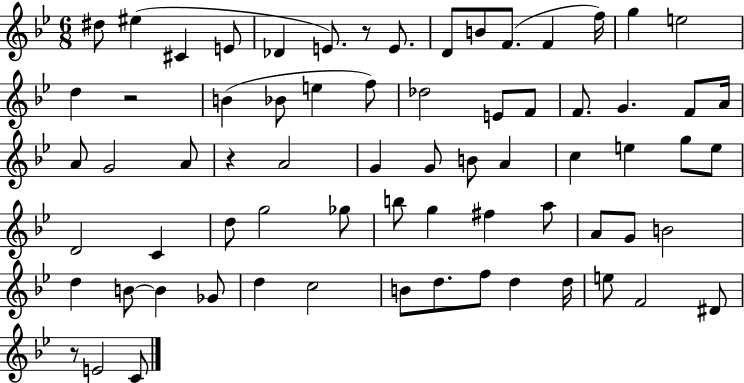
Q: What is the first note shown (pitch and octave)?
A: D#5